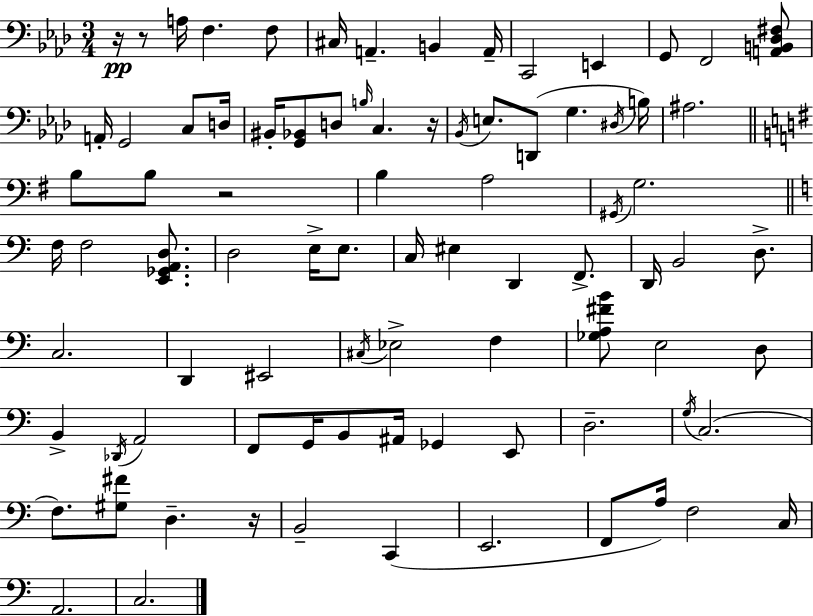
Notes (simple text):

R/s R/e A3/s F3/q. F3/e C#3/s A2/q. B2/q A2/s C2/h E2/q G2/e F2/h [A2,B2,Db3,F#3]/e A2/s G2/h C3/e D3/s B#2/s [G2,Bb2]/e D3/e {B3/s} C3/q. R/s {Bb2/s} E3/e. D2/e G3/q. {D#3/s} B3/s A#3/h. B3/e B3/e R/h B3/q A3/h {G#2/s} G3/h. F3/s F3/h [E2,Gb2,A2,D3]/e. D3/h E3/s E3/e. C3/s E#3/q D2/q F2/e. D2/s B2/h D3/e. C3/h. D2/q E#2/h {C#3/s} Eb3/h F3/q [Gb3,A3,F#4,B4]/e E3/h D3/e B2/q {Db2/s} A2/h F2/e G2/s B2/e A#2/s Gb2/q E2/e D3/h. {G3/s} C3/h. F3/e. [G#3,F#4]/e D3/q. R/s B2/h C2/q E2/h. F2/e A3/s F3/h C3/s A2/h. C3/h.